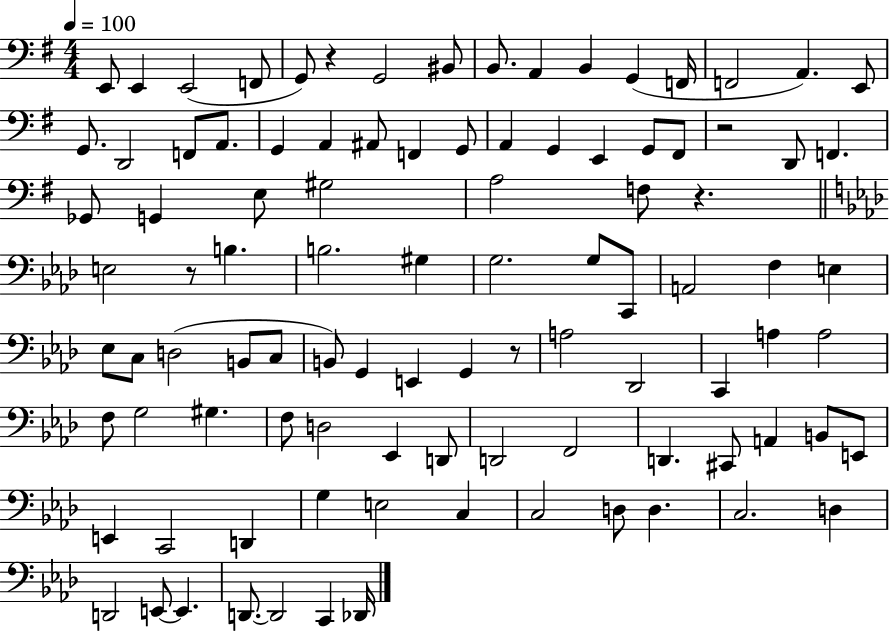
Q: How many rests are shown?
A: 5